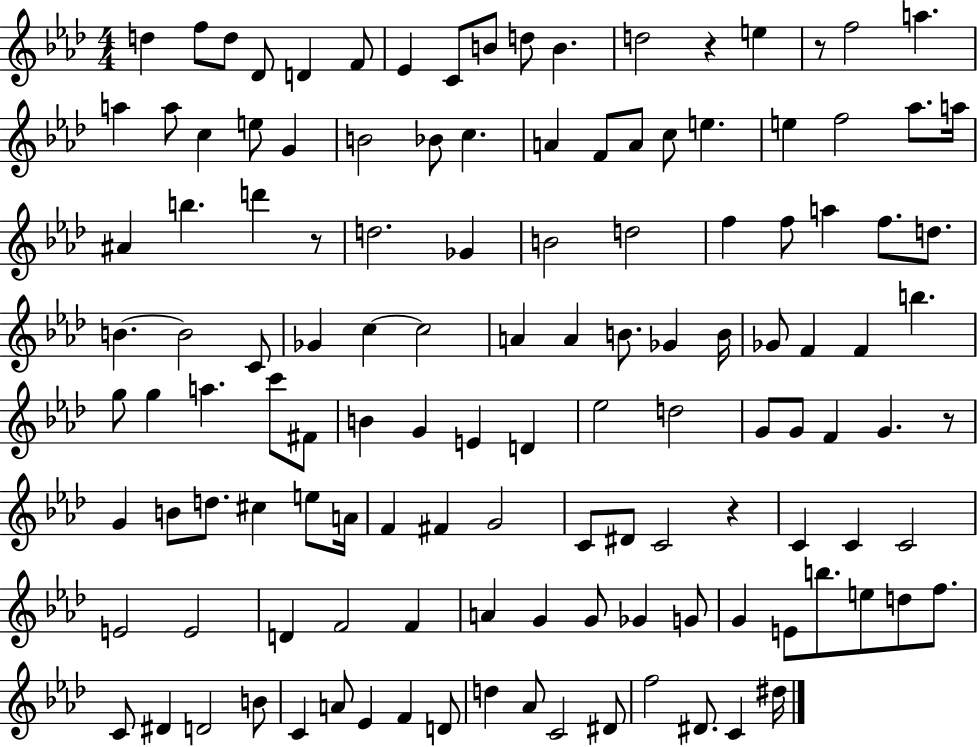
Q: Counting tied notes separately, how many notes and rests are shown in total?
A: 127